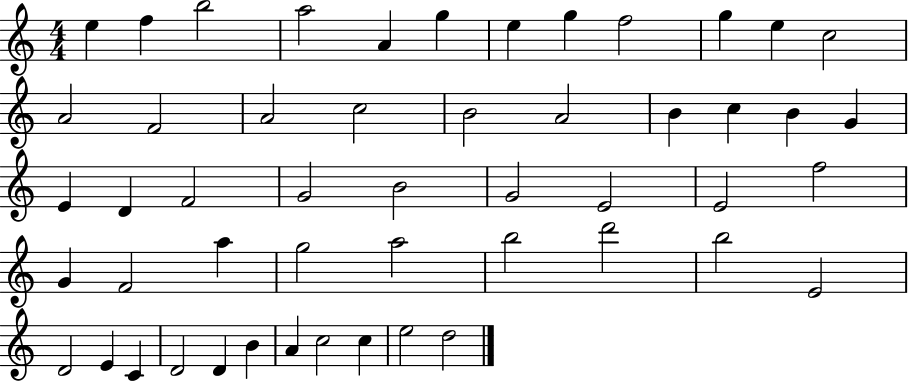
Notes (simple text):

E5/q F5/q B5/h A5/h A4/q G5/q E5/q G5/q F5/h G5/q E5/q C5/h A4/h F4/h A4/h C5/h B4/h A4/h B4/q C5/q B4/q G4/q E4/q D4/q F4/h G4/h B4/h G4/h E4/h E4/h F5/h G4/q F4/h A5/q G5/h A5/h B5/h D6/h B5/h E4/h D4/h E4/q C4/q D4/h D4/q B4/q A4/q C5/h C5/q E5/h D5/h